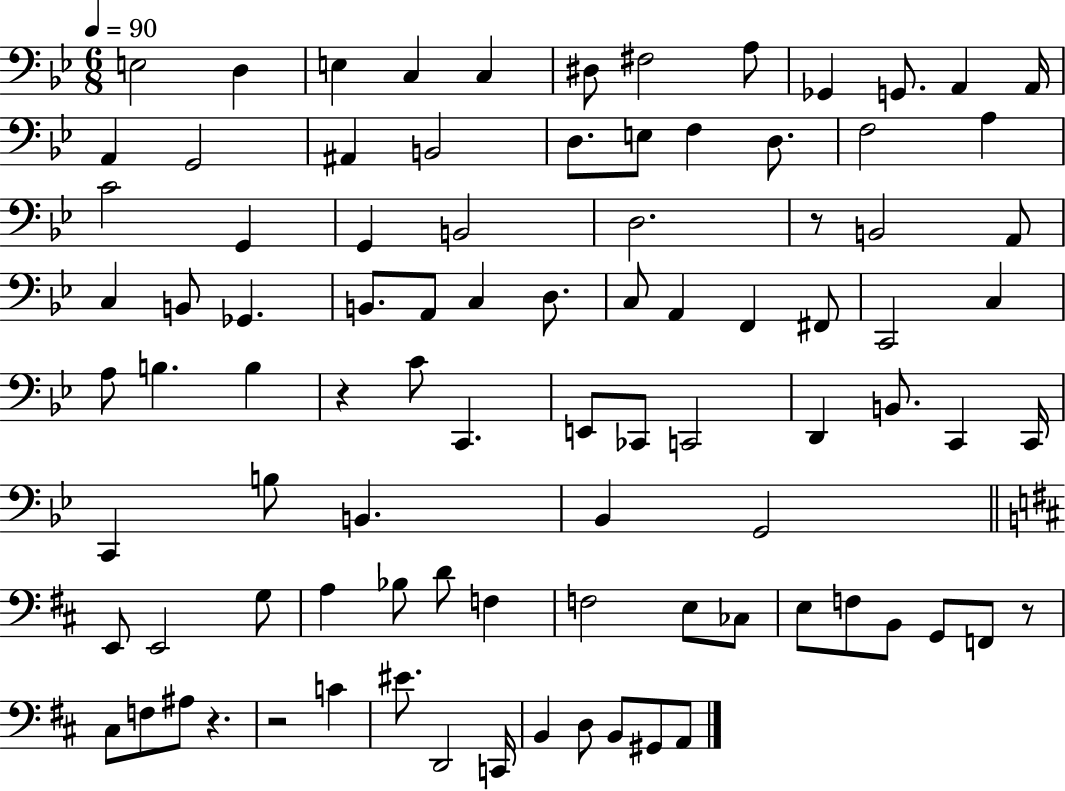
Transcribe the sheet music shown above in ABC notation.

X:1
T:
M:6/8
L:1/8
Q:1/4=90
K:Bb clef=bass
=E,4 D,2 | =E,2 C,2 C,2 | ^D, ^F,4 A, | _G,,2 =G,,3/2 A,,2 A,,/2 |
A,,2 G,,4 | ^A,,2 =B,,4 | D,3/2 =E, F,2 D,3/2 | F,4 A,2 |
C4 G,,2 | G,,2 =B,,4 | D,6 | z =B,,4 A,, |
C,2 =B,, _G,,3 | =B,,3/2 A,, C,2 D,3/2 | C, A,,2 F,,2 ^F,, | C,,4 C,2 |
A, =B,3 =B,2 | z2 C C,,3 | =E,, _C,, =C,,4 | D,,2 =B,,3/2 C,,2 C,,/2 |
C,,2 =B, =B,,3 | B,,2 G,,4 ||
K:D clef=bass
E,, E,,4 G, | A,2 _B, D =F,2 | =F,4 E, _C, | E, =F, B,, G,, =F,, z |
C, =F, ^A, z3 | z4 =C2 | ^E3/2 D,,4 =C,,/2 | B,,2 D, B,, ^G,, A,, |]